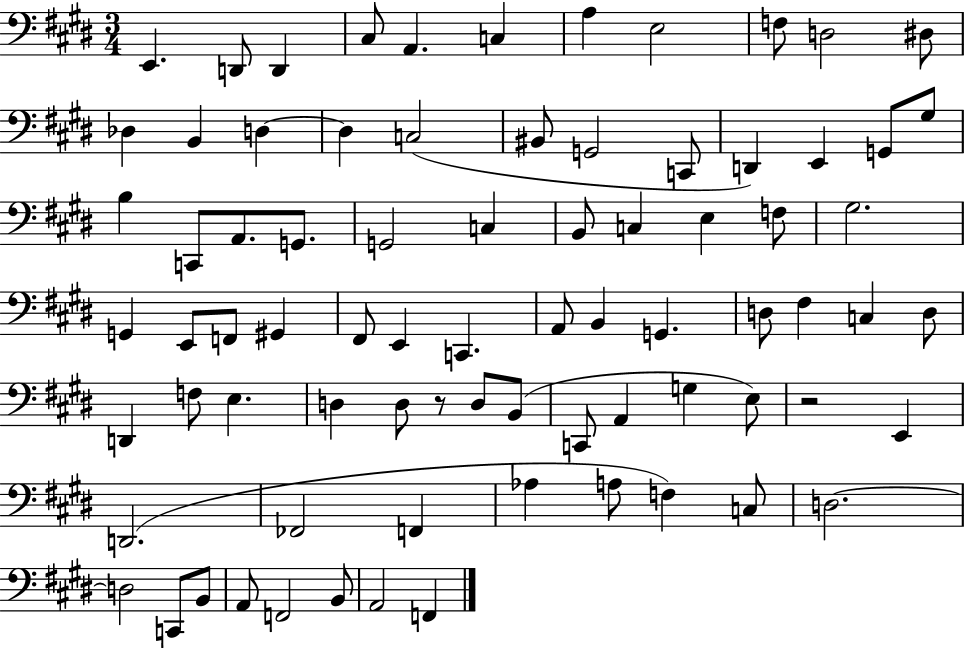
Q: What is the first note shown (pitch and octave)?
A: E2